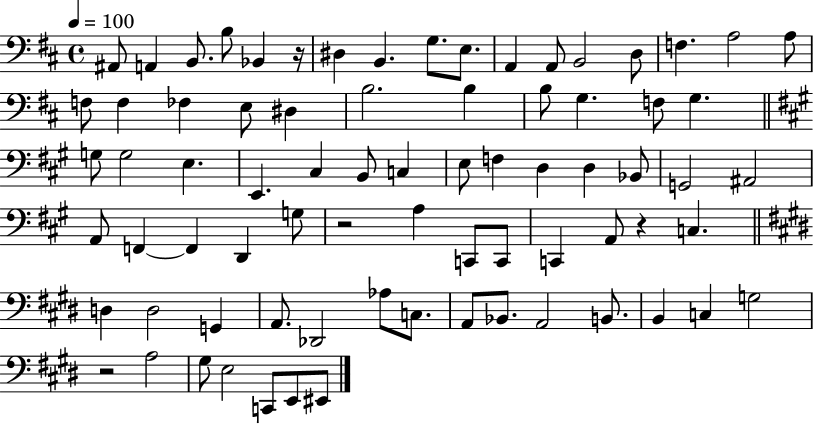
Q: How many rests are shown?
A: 4